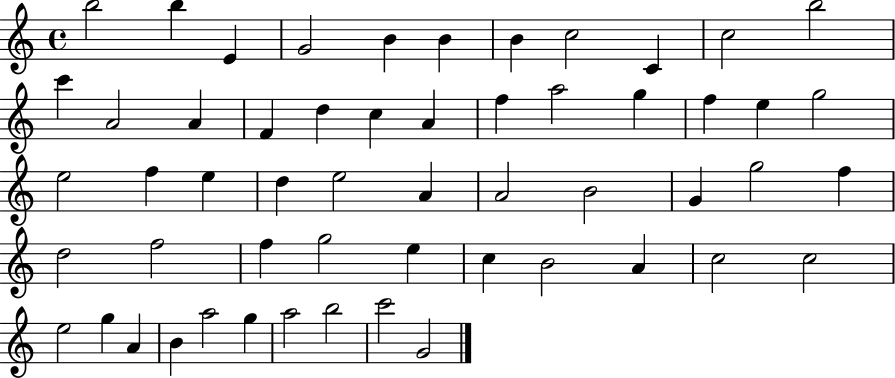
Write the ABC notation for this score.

X:1
T:
M:C
L:1/8
K:C
b4 b2 E2 | G4 B2 B2 | B2 c4 C2 | c4 b4 |
c'2 A4 A2 | F2 d2 c2 A2 | f2 a4 g2 | f2 e2 g4 |
e4 f2 e2 | d2 e4 A2 | A4 B4 | G2 g4 f2 |
d4 f4 | f2 g4 e2 | c2 B4 A2 | c4 c4 |
e4 g2 A2 | B2 a4 g2 | a4 b4 | c'4 G4 |]